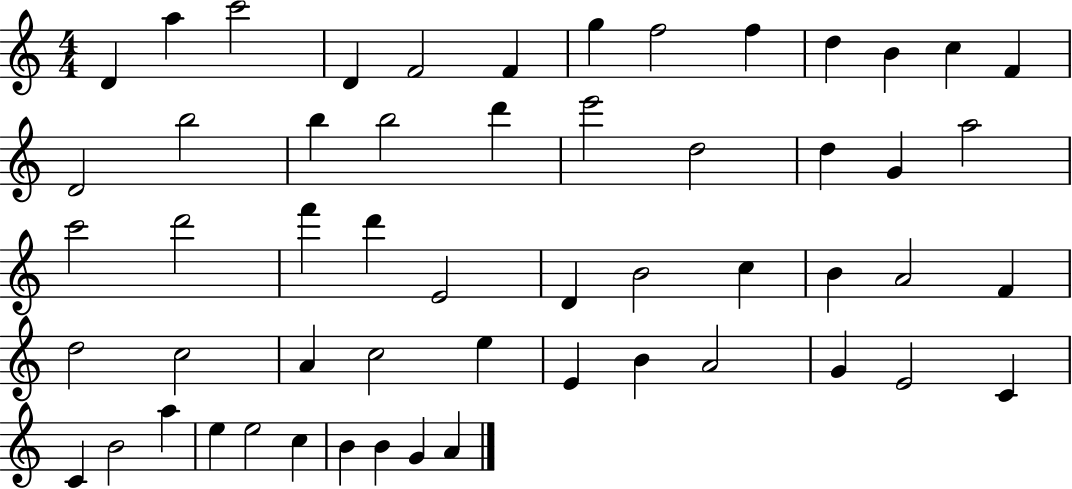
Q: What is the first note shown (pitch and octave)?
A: D4